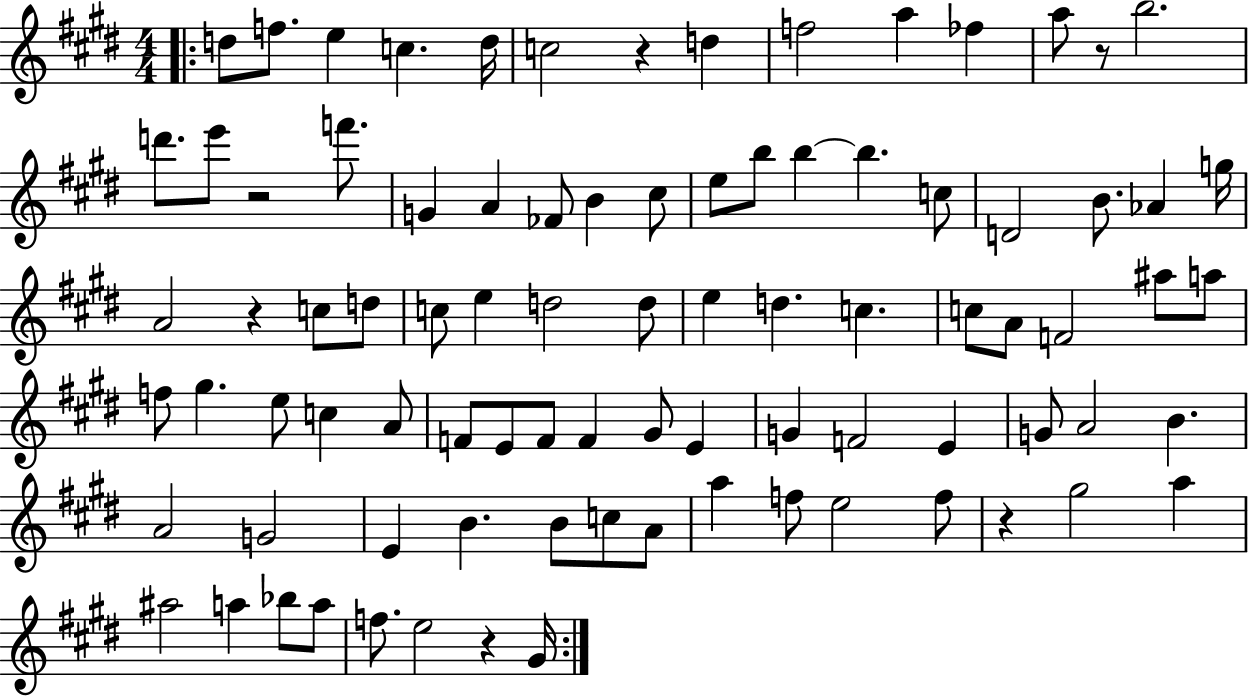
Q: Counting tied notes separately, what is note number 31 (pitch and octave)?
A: C5